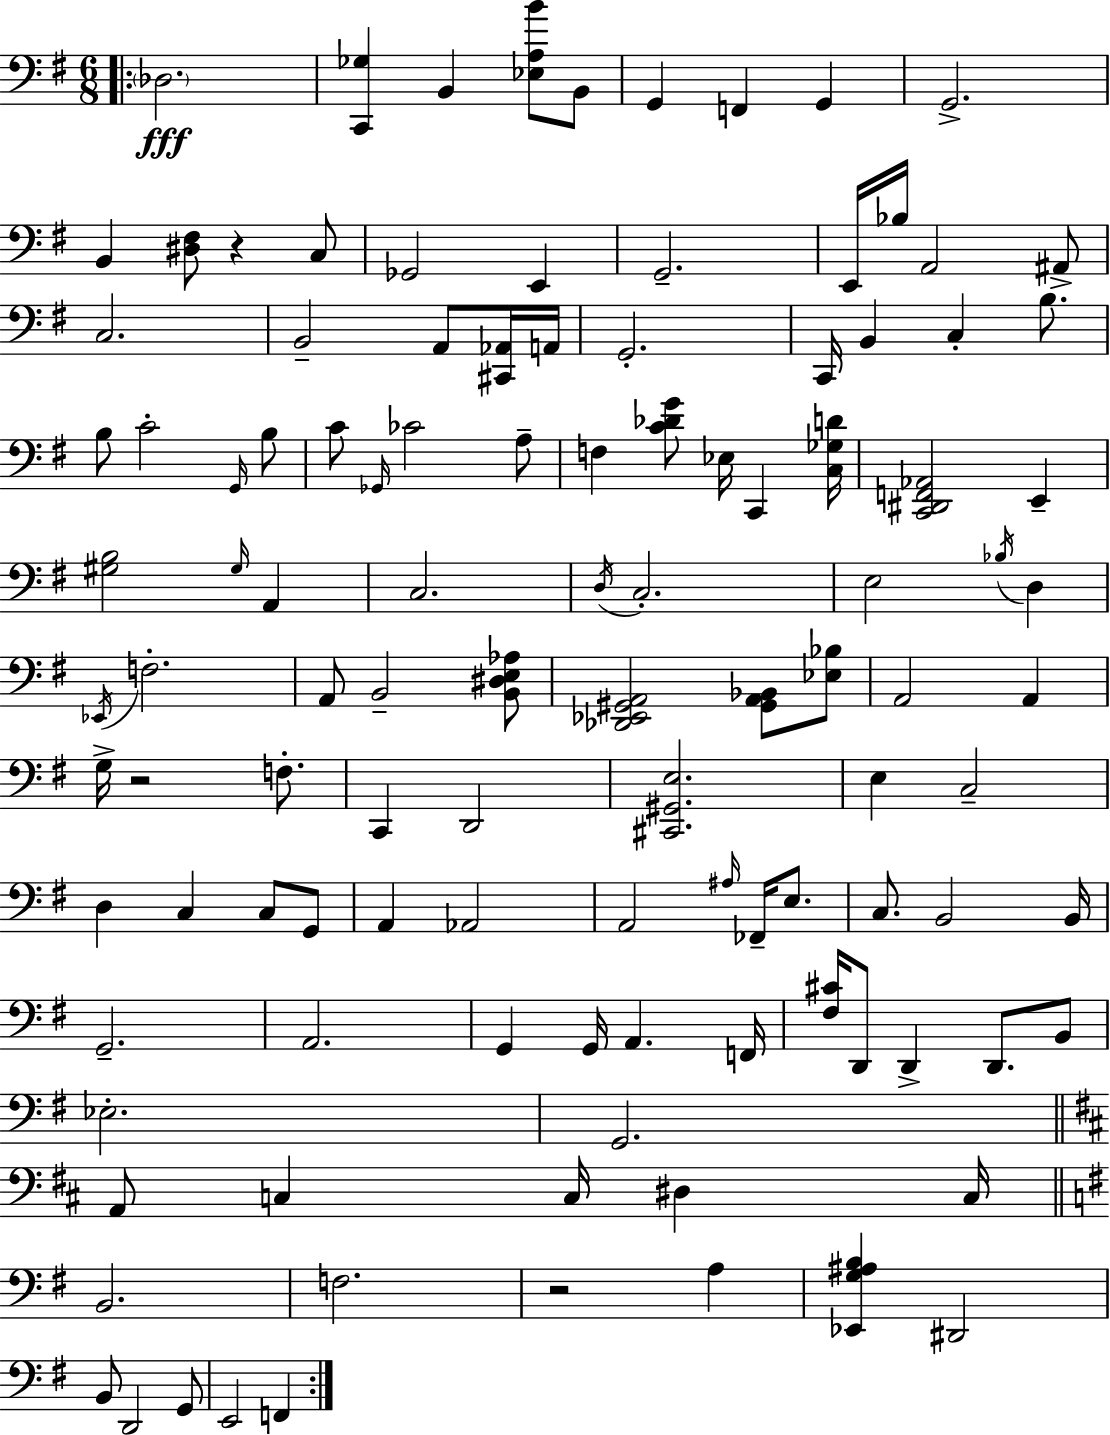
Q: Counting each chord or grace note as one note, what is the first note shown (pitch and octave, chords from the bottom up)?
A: Db3